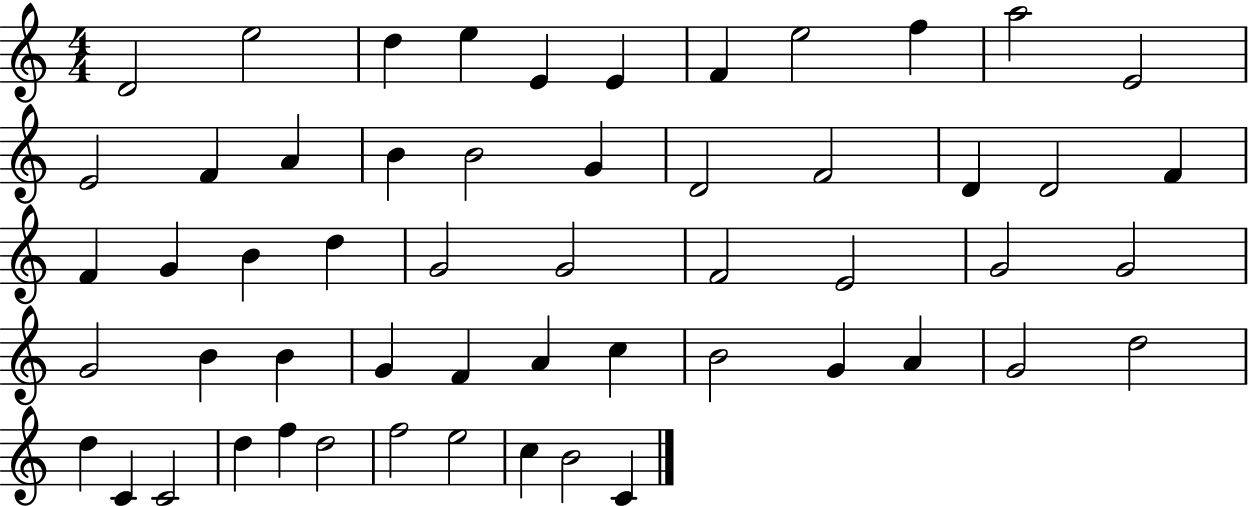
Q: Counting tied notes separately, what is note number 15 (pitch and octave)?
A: B4